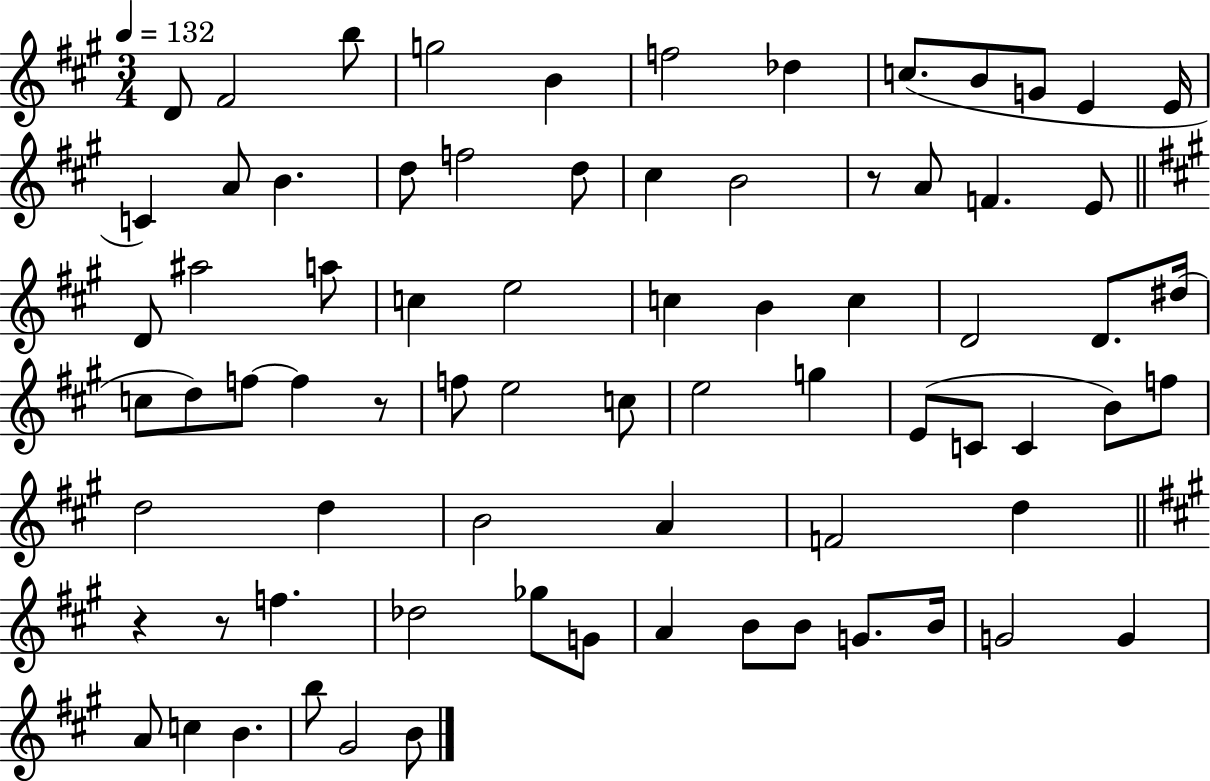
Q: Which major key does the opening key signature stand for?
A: A major